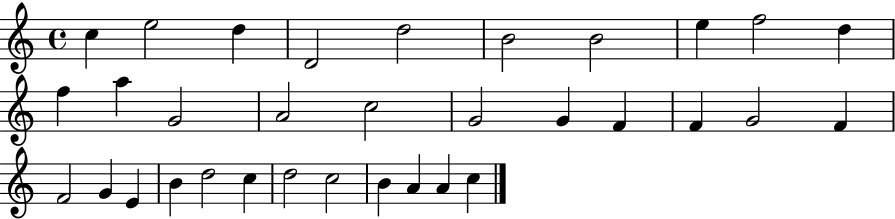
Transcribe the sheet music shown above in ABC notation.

X:1
T:
M:C
L:1/8
K:C
c2 e4 d2 | D4 d4 | B4 B4 | e2 f4 d2 |
f2 a2 G4 | A4 c4 | G4 G2 F2 | F2 G4 F2 |
F4 G2 E2 | B2 d4 c2 | d4 c4 | B2 A2 A2 c2 |]